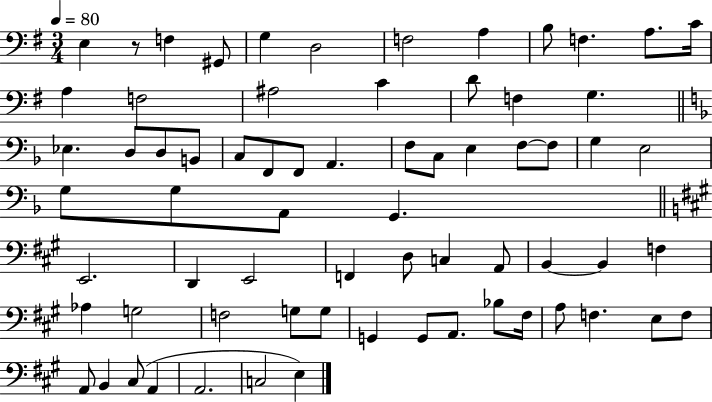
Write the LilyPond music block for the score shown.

{
  \clef bass
  \numericTimeSignature
  \time 3/4
  \key g \major
  \tempo 4 = 80
  e4 r8 f4 gis,8 | g4 d2 | f2 a4 | b8 f4. a8. c'16 | \break a4 f2 | ais2 c'4 | d'8 f4 g4. | \bar "||" \break \key f \major ees4. d8 d8 b,8 | c8 f,8 f,8 a,4. | f8 c8 e4 f8~ f8 | g4 e2 | \break g8 g8 a,8 g,4. | \bar "||" \break \key a \major e,2. | d,4 e,2 | f,4 d8 c4 a,8 | b,4~ b,4 f4 | \break aes4 g2 | f2 g8 g8 | g,4 g,8 a,8. bes8 fis16 | a8 f4. e8 f8 | \break a,8 b,4 cis8( a,4 | a,2. | c2 e4) | \bar "|."
}